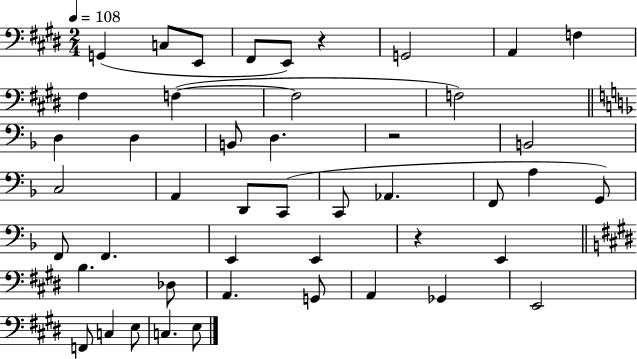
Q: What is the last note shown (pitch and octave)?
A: E3